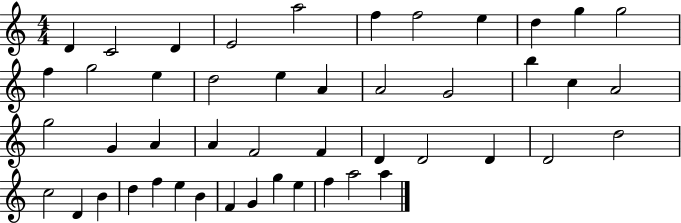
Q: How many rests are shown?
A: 0